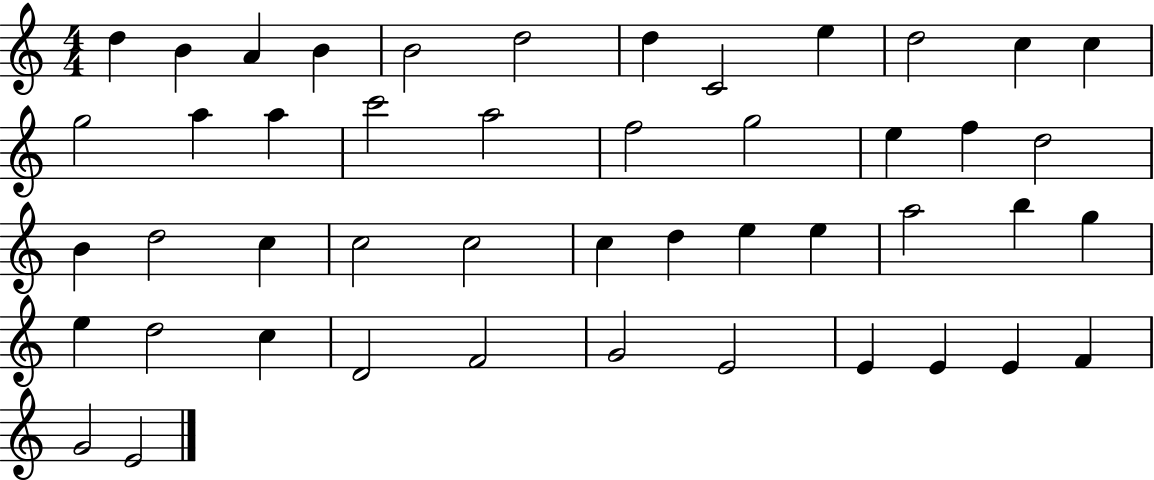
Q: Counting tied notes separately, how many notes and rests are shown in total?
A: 47